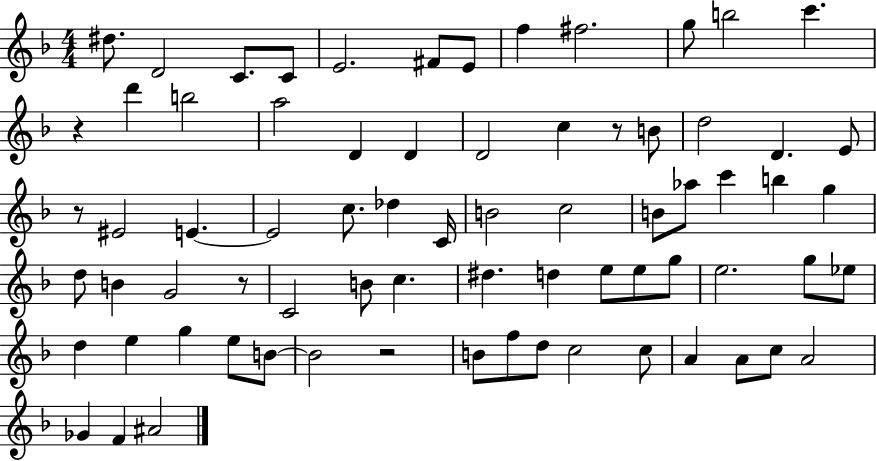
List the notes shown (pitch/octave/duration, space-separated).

D#5/e. D4/h C4/e. C4/e E4/h. F#4/e E4/e F5/q F#5/h. G5/e B5/h C6/q. R/q D6/q B5/h A5/h D4/q D4/q D4/h C5/q R/e B4/e D5/h D4/q. E4/e R/e E#4/h E4/q. E4/h C5/e. Db5/q C4/s B4/h C5/h B4/e Ab5/e C6/q B5/q G5/q D5/e B4/q G4/h R/e C4/h B4/e C5/q. D#5/q. D5/q E5/e E5/e G5/e E5/h. G5/e Eb5/e D5/q E5/q G5/q E5/e B4/e B4/h R/h B4/e F5/e D5/e C5/h C5/e A4/q A4/e C5/e A4/h Gb4/q F4/q A#4/h